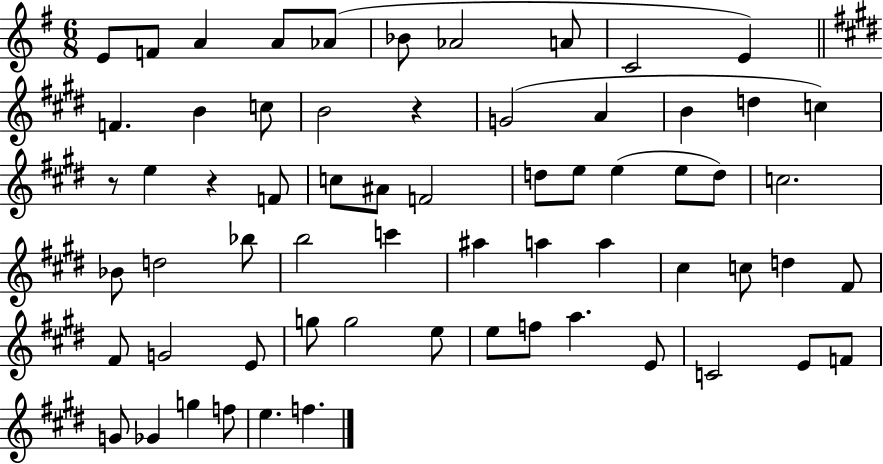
E4/e F4/e A4/q A4/e Ab4/e Bb4/e Ab4/h A4/e C4/h E4/q F4/q. B4/q C5/e B4/h R/q G4/h A4/q B4/q D5/q C5/q R/e E5/q R/q F4/e C5/e A#4/e F4/h D5/e E5/e E5/q E5/e D5/e C5/h. Bb4/e D5/h Bb5/e B5/h C6/q A#5/q A5/q A5/q C#5/q C5/e D5/q F#4/e F#4/e G4/h E4/e G5/e G5/h E5/e E5/e F5/e A5/q. E4/e C4/h E4/e F4/e G4/e Gb4/q G5/q F5/e E5/q. F5/q.